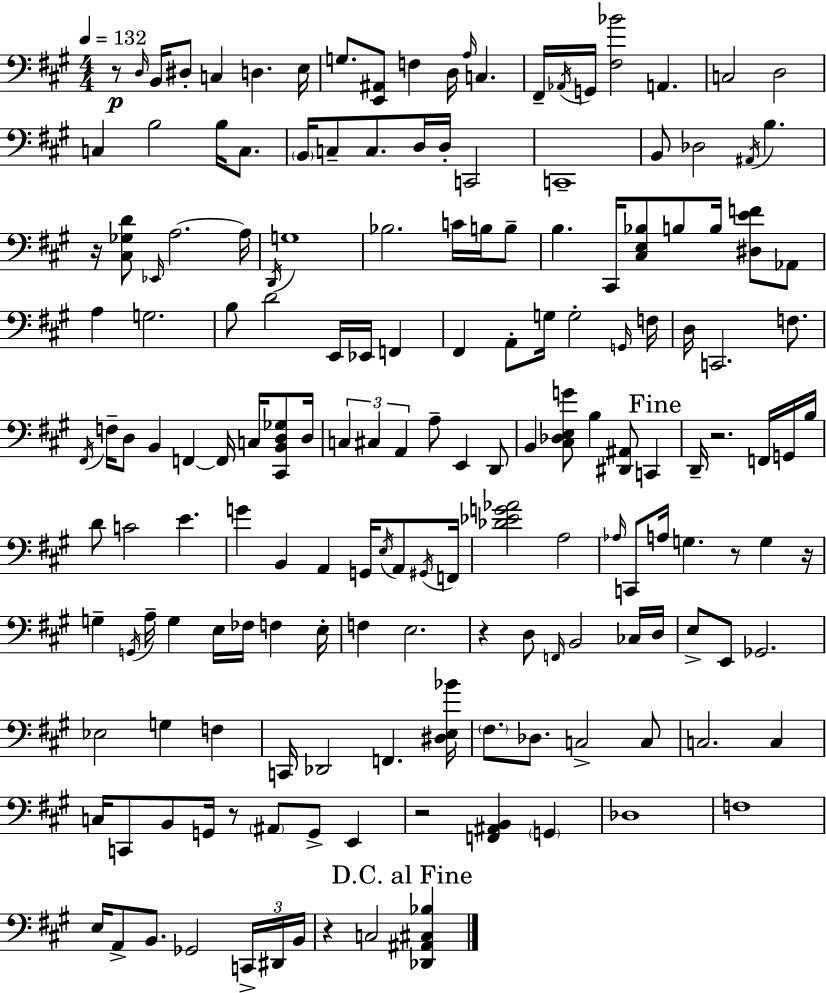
R/e {D3/s} B2/s D#3/e C3/q D3/q. E3/s G3/e. [E2,A#2]/e F3/q D3/s {A3/s} C3/q. F#2/s {Ab2/s} G2/s [F#3,Bb4]/h A2/q. C3/h D3/h C3/q B3/h B3/s C3/e. B2/s C3/e C3/e. D3/s D3/s C2/h C2/w B2/e Db3/h {A#2/s} B3/q. R/s [C#3,Gb3,D4]/e {Eb2/s} A3/h. A3/s {D2/s} G3/w Bb3/h. C4/s B3/s B3/e B3/q. C#2/s [C#3,E3,Bb3]/e B3/e B3/s [D#3,E4,F4]/e Ab2/e A3/q G3/h. B3/e D4/h E2/s Eb2/s F2/q F#2/q A2/e G3/s G3/h {G2/s} F3/s D3/s C2/h. F3/e. {F#2/s} F3/s D3/e B2/q F2/q F2/s C3/s [C#2,B2,D3,Gb3]/e D3/s 3(C3/q C#3/q A2/q) A3/e E2/q D2/e B2/q [C#3,Db3,E3,G4]/e B3/q [D#2,A#2]/e C2/q D2/s R/h. F2/s G2/s B3/s D4/e C4/h E4/q. G4/q B2/q A2/q G2/s {E3/s} A2/e {G#2/s} F2/s [Db4,Eb4,G4,Ab4]/h A3/h {Ab3/s} C2/e A3/s G3/q. R/e G3/q R/s G3/q {G2/s} A3/s G3/q E3/s Fb3/s F3/q E3/s F3/q E3/h. R/q D3/e {F2/s} B2/h Cb3/s D3/s E3/e E2/e Gb2/h. Eb3/h G3/q F3/q C2/s Db2/h F2/q. [D#3,E3,Bb4]/s F#3/e. Db3/e. C3/h C3/e C3/h. C3/q C3/s C2/e B2/e G2/s R/e A#2/e G2/e E2/q R/h [F2,A#2,B2]/q G2/q Db3/w F3/w E3/s A2/e B2/e. Gb2/h 3(C2/s D#2/s B2/s) R/q C3/h [Db2,A#2,C#3,Bb3]/q